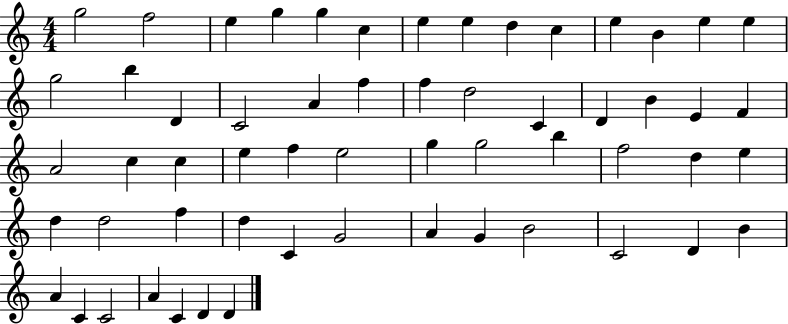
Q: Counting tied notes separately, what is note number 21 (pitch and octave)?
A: F5